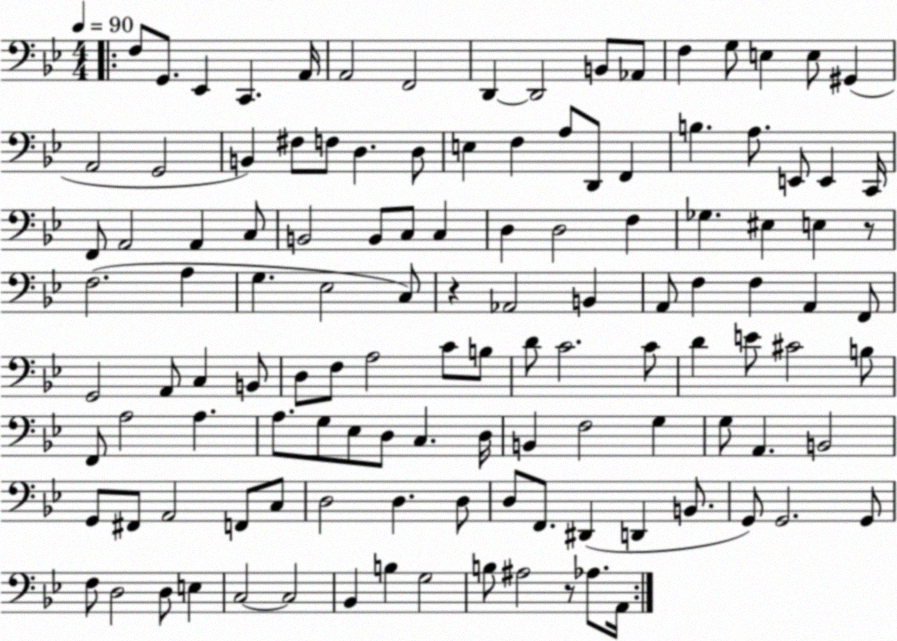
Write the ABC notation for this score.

X:1
T:
M:4/4
L:1/8
Q:1/4=90
K:Bb clef=bass
|: F, G,,3/2 E,,2 C,,3 A,,/2 | A,,4 F,,4 | D,,2- D,,4 =B,, _A,, | F,2 G, =E,2 =E, (^G,,2 |
A,,4 G,,4 | =B,,2) ^F, =F, D,3 D, | =E,2 F,2 A, D,, F,,2 | =B,3 A,3/2 =E,, =E,,2 C,,/2 |
F,, A,,4 A,,2 C, | =B,,4 =B,, C, C,2 | D,2 D,4 F,2 | _G,3 ^E,2 =E,2 z |
(F,6 A,2 | G,3 E,4 C,) | z2 _A,,4 =B,,2 | A,, F,2 F,2 A,,2 F,, |
G,,4 A,, C,2 =B,, | D, F, A,4 C =B, | D C6 C | D2 =E ^C4 =B, |
F,, A,4 A,3 | A,3/2 G, E, D, C,3 D,/2 | =B,,2 F,4 G,2 | G, A,,3 =B,,4 |
G,, ^F,, A,,4 =F,, C, | D,4 D,3 D, | D, F,,3/2 (^D,,2 =D,,2 =B,,3/2 | G,,) G,,6 G,, |
F, D,4 D, =E,2 | C,4- C,4 | B,,2 =B,2 G,4 | =B, ^A,4 z _A,3/2 =A,,/2 :|